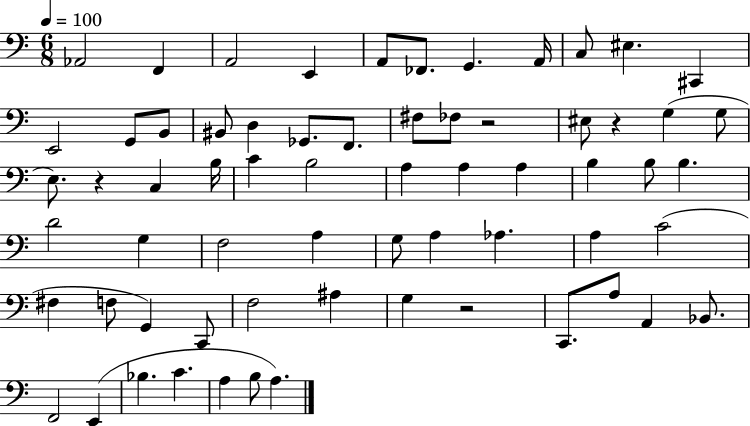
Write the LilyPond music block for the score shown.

{
  \clef bass
  \numericTimeSignature
  \time 6/8
  \key c \major
  \tempo 4 = 100
  aes,2 f,4 | a,2 e,4 | a,8 fes,8. g,4. a,16 | c8 eis4. cis,4 | \break e,2 g,8 b,8 | bis,8 d4 ges,8. f,8. | fis8 fes8 r2 | eis8 r4 g4( g8 | \break e8.) r4 c4 b16 | c'4 b2 | a4 a4 a4 | b4 b8 b4. | \break d'2 g4 | f2 a4 | g8 a4 aes4. | a4 c'2( | \break fis4 f8 g,4) c,8 | f2 ais4 | g4 r2 | c,8. a8 a,4 bes,8. | \break f,2 e,4( | bes4. c'4. | a4 b8 a4.) | \bar "|."
}